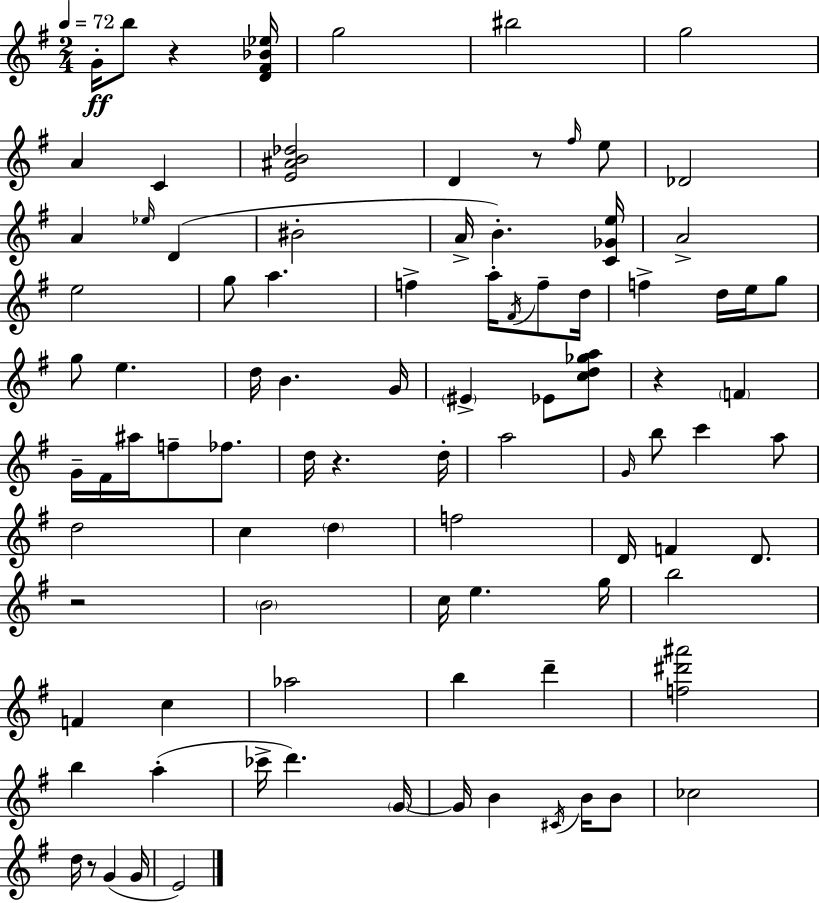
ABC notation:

X:1
T:
M:2/4
L:1/8
Q:1/4=72
K:G
!ff!.G/2 b z2 [DF_B_e]/2 | g4 | ^b4 | g4 |
A2 C2 | [E^AB_d]4 | D2 z {f/2} e | _D4 |
A2 {_e/2} (D2 | .^B4 | !accent!A/2 .B3) [C_Ge]/2 | !accent!A4 |
e4 | g a3 | !accent!=f2 .a/2 {/^F/2} !tenuto!=f d/2 | !accent!=f2 d/2 e/2 g |
g e3 | d/2 B3 G/2 | !accent!^E2 _E [cd_ga] | z2 =F2 |
!tenuto!G/2 F/2 ^a/2 !tenuto!=f _f3/2 | d/2 z3 .d/2 | a4 | {G/2} b c'2 a |
d4 | c2 d2 | =f4 | D/2 =F2 D3/2 |
z4 | B4 | c/2 e3 g/2 | b4 |
=F2 c2 | _a4 | b2 !tenuto!d'2 | [=f^d'^a']4 |
b2 (.a2 | !accent!_c'/2 d'3) G/2- | G/2 B2 {/^C/2} B/2 B | _c4 |
d/2 z (G2 G/2 | E4) |]